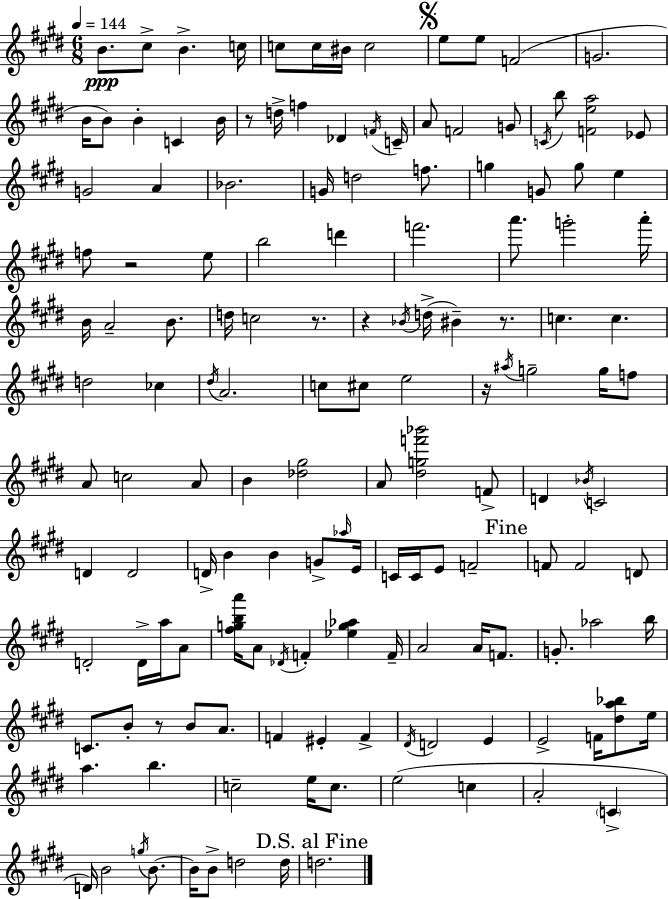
{
  \clef treble
  \numericTimeSignature
  \time 6/8
  \key e \major
  \tempo 4 = 144
  b'8.\ppp cis''8-> b'4.-> c''16 | c''8 c''16 bis'16 c''2 | \mark \markup { \musicglyph "scripts.segno" } e''8 e''8 f'2( | g'2. | \break b'16 b'8) b'4-. c'4 b'16 | r8 d''16-> f''4 des'4 \acciaccatura { f'16 } c'16-- | a'8 f'2 g'8 | \acciaccatura { c'16 } b''8 <f' e'' a''>2 ees'8 | \break g'2 a'4 | bes'2. | g'16 d''2 f''8. | g''4 g'8 g''8 e''4 | \break f''8 r2 e''8 | b''2 d'''4 | f'''2. | a'''8. g'''2-. a'''16-. | \break b'16 a'2-- b'8. | d''16 c''2 r8. | r4 \acciaccatura { bes'16 }( d''16-> bis'4--) r8. | c''4. c''4. | \break d''2 ces''4 | \acciaccatura { dis''16 } a'2. | c''8 cis''8 e''2 | r16 \acciaccatura { ais''16 } g''2-- g''16 f''8 | \break a'8 c''2 a'8 | b'4 <des'' gis''>2 | a'8 <dis'' g'' f''' bes'''>2 f'8-> | d'4 \acciaccatura { bes'16 } c'2 | \break d'4 d'2 | d'16-> b'4 b'4 g'8-> \grace { aes''16 } e'16 | c'16 c'16 e'8 f'2-- | \once \override Score.RehearsalMark.break-visibility = #begin-of-line-invisible \once \override Score.RehearsalMark.self-alignment-X = #RIGHT \mark "Fine" f'8 f'2 d'8 | \break d'2-. d'16-> a''16 a'8 | <fis'' g'' b'' a'''>16 a'8 \acciaccatura { des'16 } f'4-. <ees'' g'' aes''>4 f'16-- | a'2 a'16 f'8. | g'8.-. aes''2 b''16 | \break c'8. b'8-. r8 b'8 a'8. | f'4 eis'4-. f'4-> | \acciaccatura { dis'16 } d'2 e'4 | e'2-> f'16 <dis'' a'' bes''>8 e''16 | \break a''4. b''4. | c''2-- e''16 c''8. | e''2( c''4 | a'2-. \parenthesize c'4-> | \break d'16) b'2 \acciaccatura { g''16 } b'8.~ | b'16 b'8-> d''2 d''16 | d''2. | \once \override Score.RehearsalMark.break-visibility = #begin-of-line-invisible \once \override Score.RehearsalMark.self-alignment-X = #RIGHT \mark "D.S. al Fine" \bar "|."
}